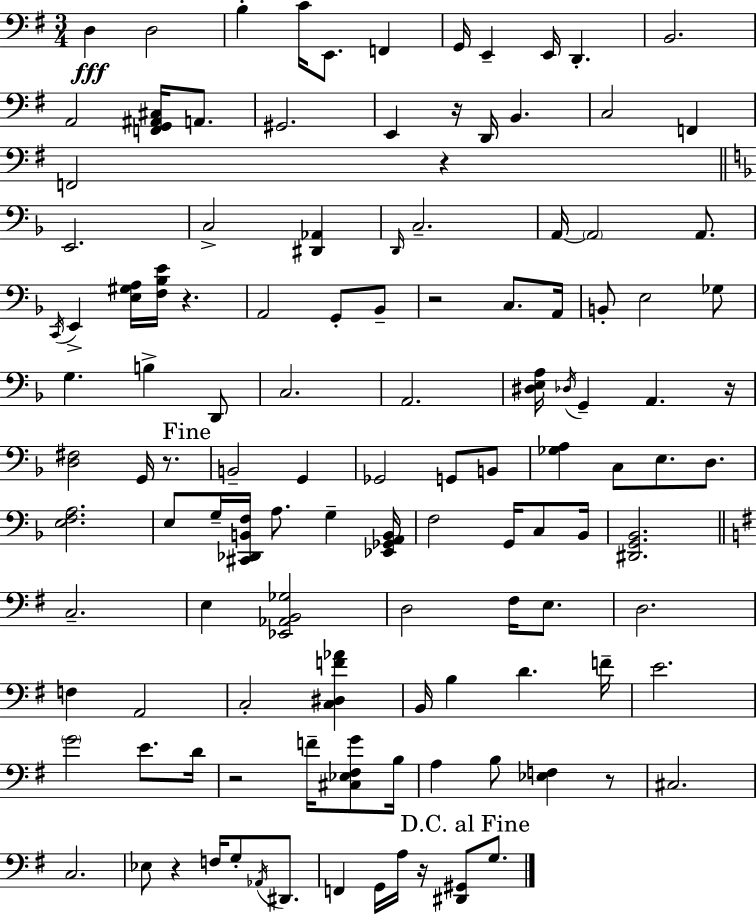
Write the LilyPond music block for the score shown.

{
  \clef bass
  \numericTimeSignature
  \time 3/4
  \key g \major
  d4\fff d2 | b4-. c'16 e,8. f,4 | g,16 e,4-- e,16 d,4.-. | b,2. | \break a,2 <f, g, ais, cis>16 a,8. | gis,2. | e,4 r16 d,16 b,4. | c2 f,4 | \break f,2 r4 | \bar "||" \break \key f \major e,2. | c2-> <dis, aes,>4 | \grace { d,16 } c2.-- | a,16~ \parenthesize a,2 a,8. | \break \acciaccatura { c,16 } e,4-> <e gis a>16 <f bes e'>16 r4. | a,2 g,8-. bes,8-- | r2 c8. a,16 | b,8-. e2 ges8 | \break g4. b4-> d,8 | c2. | a,2. | <dis e a>16 \acciaccatura { des16 } g,4-- a,4. r16 | \break <d fis>2 g,16 r8. | \once \override Score.RehearsalMark.break-visibility = #begin-of-line-invisible \once \override Score.RehearsalMark.self-alignment-X = #RIGHT \mark "Fine" b,2-- g,4 | ges,2 g,8 b,8 | <ges a>4 c8 e8. d8. | \break <e f a>2. | e8 g16-- <cis, des, b, f>16 a8. g4-- <ees, ges, a, b,>16 | f2 g,16 c8 bes,16 | <dis, g, bes,>2. | \break \bar "||" \break \key e \minor c2.-- | e4 <ees, aes, b, ges>2 | d2 fis16 e8. | d2. | \break f4 a,2 | c2-. <c dis f' aes'>4 | b,16 b4 d'4. f'16-- | e'2. | \break \parenthesize g'2 e'8. d'16 | r2 f'16-- <cis ees fis g'>8 b16 | a4 b8 <ees f>4 r8 | cis2. | \break c2. | ees8 r4 f16 g8-. \acciaccatura { aes,16 } dis,8. | f,4 g,16 a16 r16 <dis, gis,>8 g8. | \once \override Score.RehearsalMark.break-visibility = #begin-of-line-invisible \once \override Score.RehearsalMark.self-alignment-X = #RIGHT \mark "D.C. al Fine" \bar "|."
}